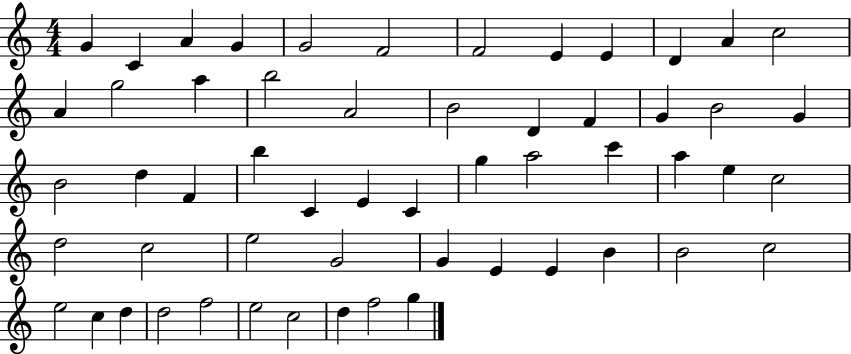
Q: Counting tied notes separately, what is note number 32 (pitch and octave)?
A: A5